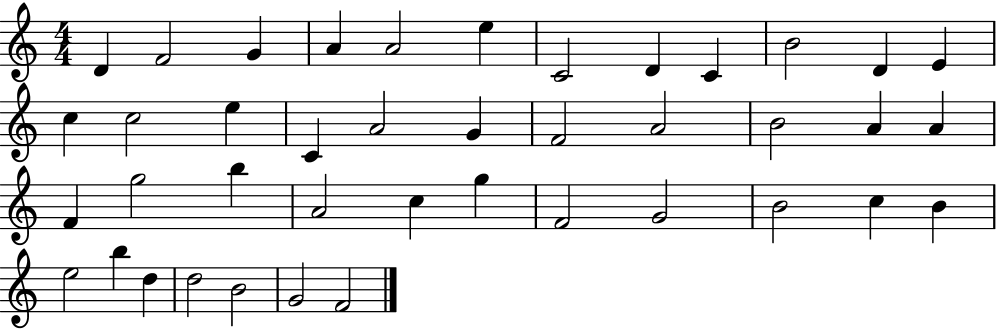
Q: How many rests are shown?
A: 0